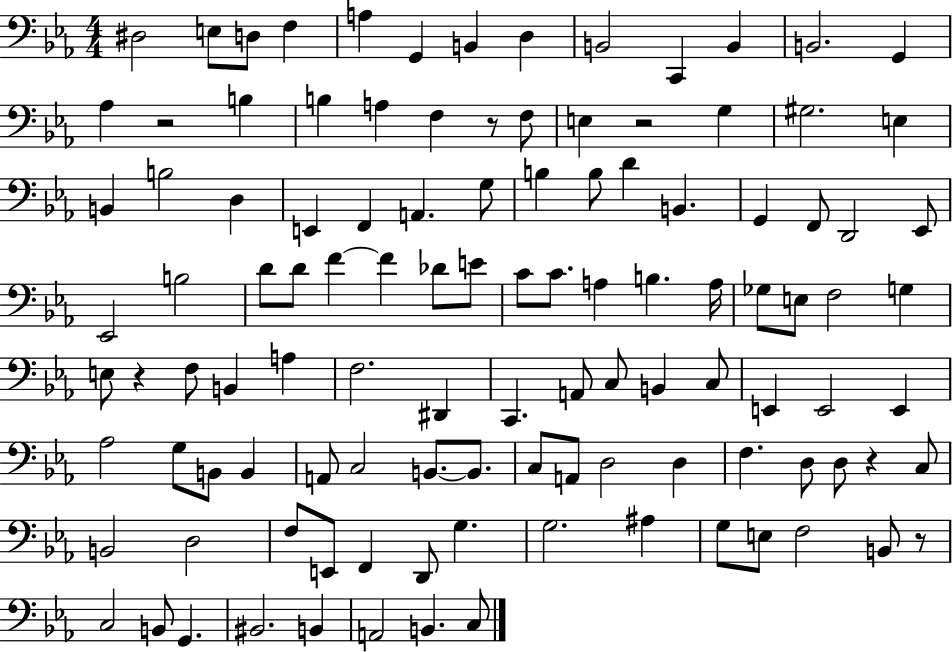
{
  \clef bass
  \numericTimeSignature
  \time 4/4
  \key ees \major
  dis2 e8 d8 f4 | a4 g,4 b,4 d4 | b,2 c,4 b,4 | b,2. g,4 | \break aes4 r2 b4 | b4 a4 f4 r8 f8 | e4 r2 g4 | gis2. e4 | \break b,4 b2 d4 | e,4 f,4 a,4. g8 | b4 b8 d'4 b,4. | g,4 f,8 d,2 ees,8 | \break ees,2 b2 | d'8 d'8 f'4~ f'4 des'8 e'8 | c'8 c'8. a4 b4. a16 | ges8 e8 f2 g4 | \break e8 r4 f8 b,4 a4 | f2. dis,4 | c,4. a,8 c8 b,4 c8 | e,4 e,2 e,4 | \break aes2 g8 b,8 b,4 | a,8 c2 b,8.~ b,8. | c8 a,8 d2 d4 | f4. d8 d8 r4 c8 | \break b,2 d2 | f8 e,8 f,4 d,8 g4. | g2. ais4 | g8 e8 f2 b,8 r8 | \break c2 b,8 g,4. | bis,2. b,4 | a,2 b,4. c8 | \bar "|."
}